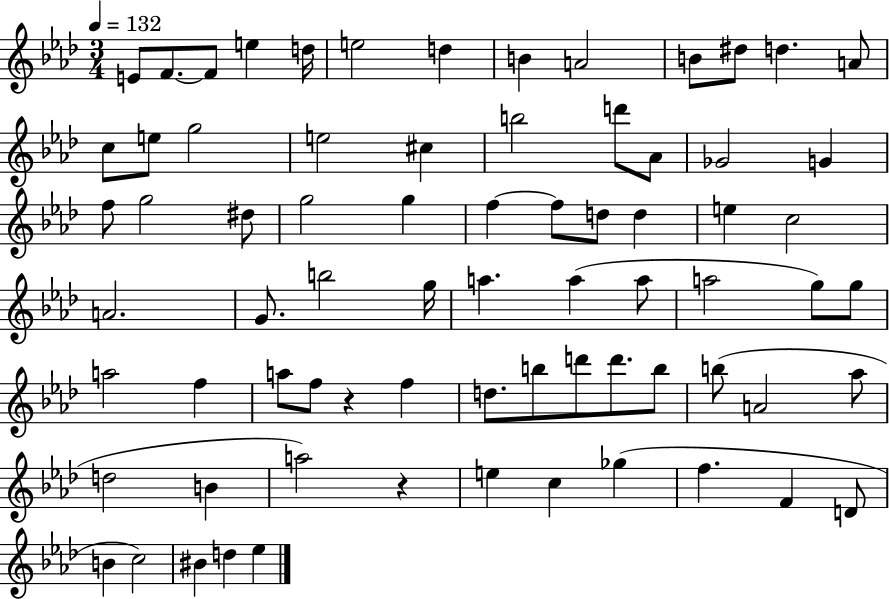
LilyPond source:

{
  \clef treble
  \numericTimeSignature
  \time 3/4
  \key aes \major
  \tempo 4 = 132
  e'8 f'8.~ f'8 e''4 d''16 | e''2 d''4 | b'4 a'2 | b'8 dis''8 d''4. a'8 | \break c''8 e''8 g''2 | e''2 cis''4 | b''2 d'''8 aes'8 | ges'2 g'4 | \break f''8 g''2 dis''8 | g''2 g''4 | f''4~ f''8 d''8 d''4 | e''4 c''2 | \break a'2. | g'8. b''2 g''16 | a''4. a''4( a''8 | a''2 g''8) g''8 | \break a''2 f''4 | a''8 f''8 r4 f''4 | d''8. b''8 d'''8 d'''8. b''8 | b''8( a'2 aes''8 | \break d''2 b'4 | a''2) r4 | e''4 c''4 ges''4( | f''4. f'4 d'8 | \break b'4 c''2) | bis'4 d''4 ees''4 | \bar "|."
}